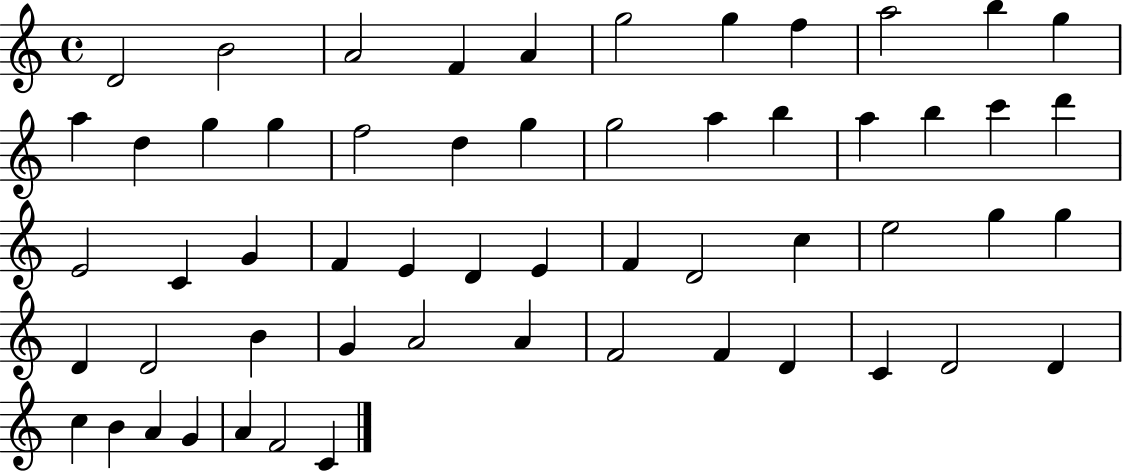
{
  \clef treble
  \time 4/4
  \defaultTimeSignature
  \key c \major
  d'2 b'2 | a'2 f'4 a'4 | g''2 g''4 f''4 | a''2 b''4 g''4 | \break a''4 d''4 g''4 g''4 | f''2 d''4 g''4 | g''2 a''4 b''4 | a''4 b''4 c'''4 d'''4 | \break e'2 c'4 g'4 | f'4 e'4 d'4 e'4 | f'4 d'2 c''4 | e''2 g''4 g''4 | \break d'4 d'2 b'4 | g'4 a'2 a'4 | f'2 f'4 d'4 | c'4 d'2 d'4 | \break c''4 b'4 a'4 g'4 | a'4 f'2 c'4 | \bar "|."
}